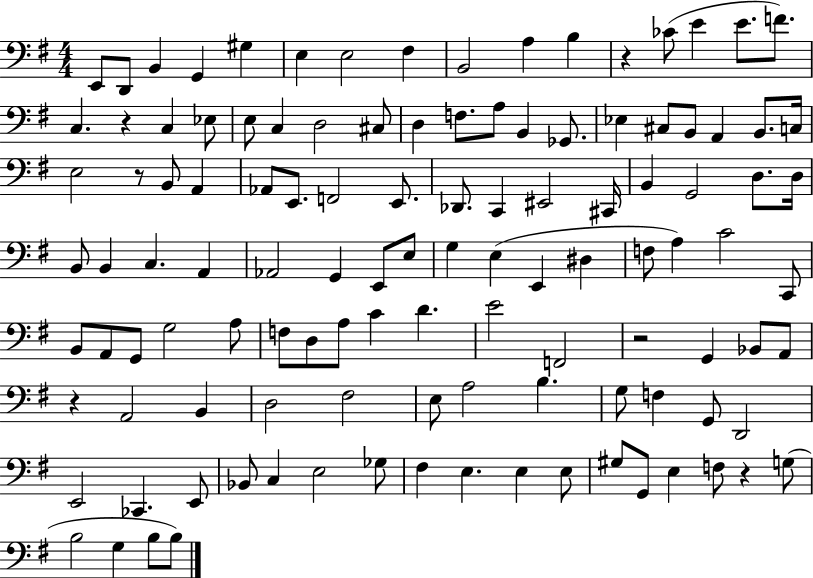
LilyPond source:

{
  \clef bass
  \numericTimeSignature
  \time 4/4
  \key g \major
  e,8 d,8 b,4 g,4 gis4 | e4 e2 fis4 | b,2 a4 b4 | r4 ces'8( e'4 e'8. f'8.) | \break c4. r4 c4 ees8 | e8 c4 d2 cis8 | d4 f8. a8 b,4 ges,8. | ees4 cis8 b,8 a,4 b,8. c16 | \break e2 r8 b,8 a,4 | aes,8 e,8. f,2 e,8. | des,8. c,4 eis,2 cis,16 | b,4 g,2 d8. d16 | \break b,8 b,4 c4. a,4 | aes,2 g,4 e,8 e8 | g4 e4( e,4 dis4 | f8 a4) c'2 c,8 | \break b,8 a,8 g,8 g2 a8 | f8 d8 a8 c'4 d'4. | e'2 f,2 | r2 g,4 bes,8 a,8 | \break r4 a,2 b,4 | d2 fis2 | e8 a2 b4. | g8 f4 g,8 d,2 | \break e,2 ces,4. e,8 | bes,8 c4 e2 ges8 | fis4 e4. e4 e8 | gis8 g,8 e4 f8 r4 g8( | \break b2 g4 b8 b8) | \bar "|."
}